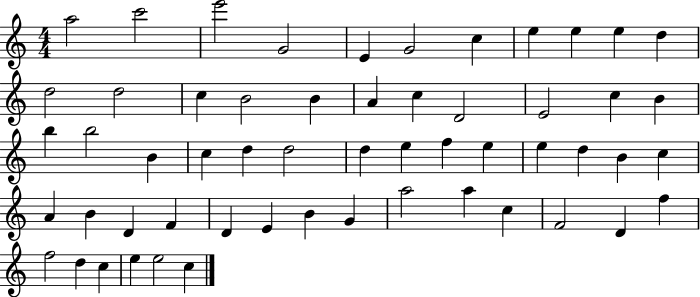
{
  \clef treble
  \numericTimeSignature
  \time 4/4
  \key c \major
  a''2 c'''2 | e'''2 g'2 | e'4 g'2 c''4 | e''4 e''4 e''4 d''4 | \break d''2 d''2 | c''4 b'2 b'4 | a'4 c''4 d'2 | e'2 c''4 b'4 | \break b''4 b''2 b'4 | c''4 d''4 d''2 | d''4 e''4 f''4 e''4 | e''4 d''4 b'4 c''4 | \break a'4 b'4 d'4 f'4 | d'4 e'4 b'4 g'4 | a''2 a''4 c''4 | f'2 d'4 f''4 | \break f''2 d''4 c''4 | e''4 e''2 c''4 | \bar "|."
}